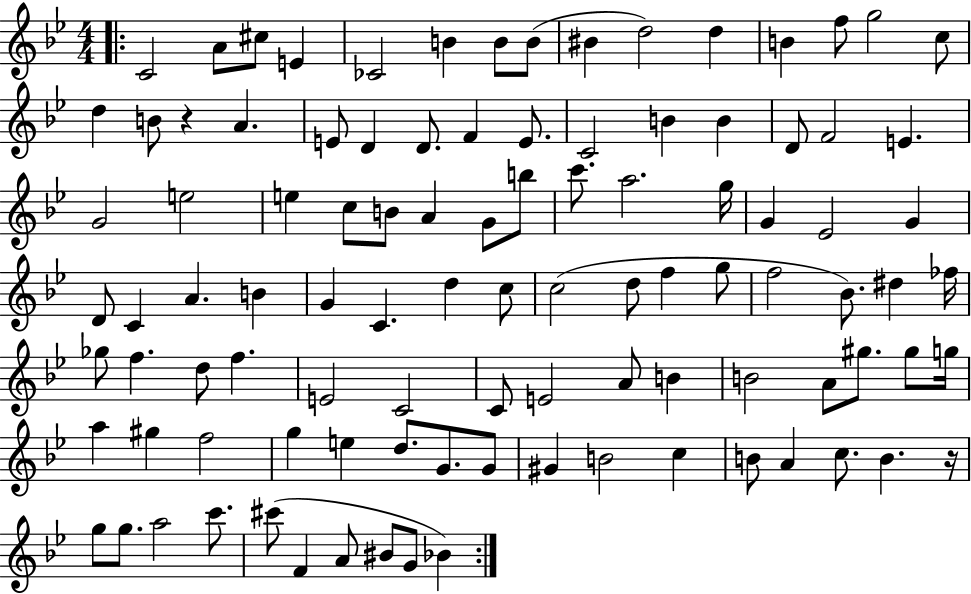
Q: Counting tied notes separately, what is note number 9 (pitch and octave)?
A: B#4